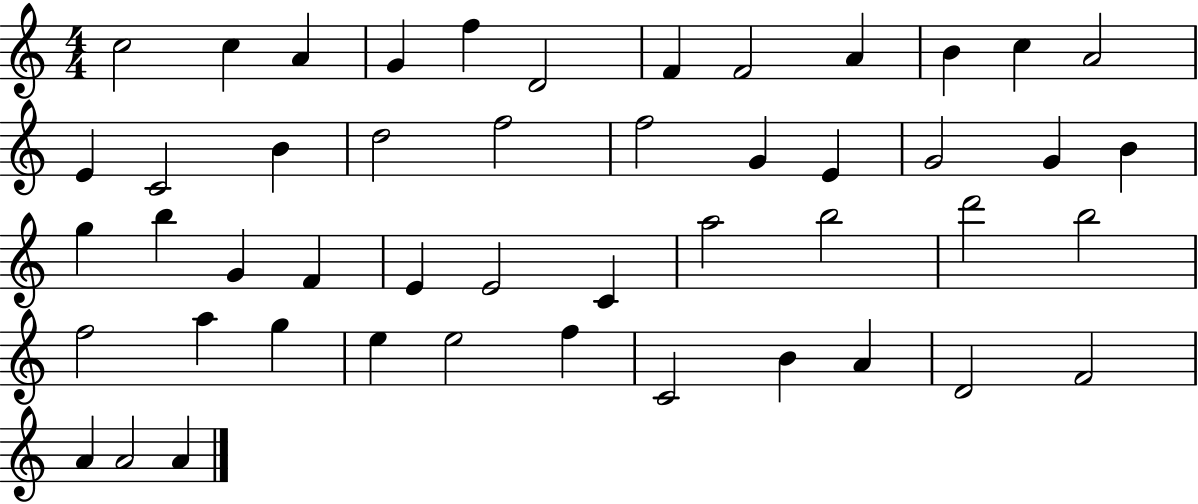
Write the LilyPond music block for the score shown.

{
  \clef treble
  \numericTimeSignature
  \time 4/4
  \key c \major
  c''2 c''4 a'4 | g'4 f''4 d'2 | f'4 f'2 a'4 | b'4 c''4 a'2 | \break e'4 c'2 b'4 | d''2 f''2 | f''2 g'4 e'4 | g'2 g'4 b'4 | \break g''4 b''4 g'4 f'4 | e'4 e'2 c'4 | a''2 b''2 | d'''2 b''2 | \break f''2 a''4 g''4 | e''4 e''2 f''4 | c'2 b'4 a'4 | d'2 f'2 | \break a'4 a'2 a'4 | \bar "|."
}